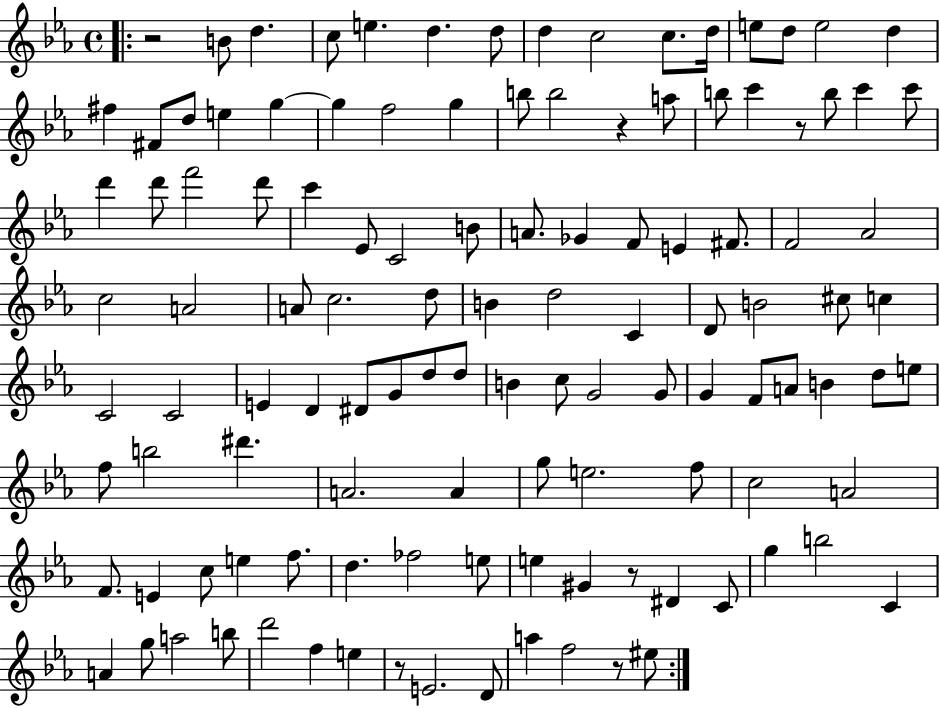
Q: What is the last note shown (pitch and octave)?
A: E#5